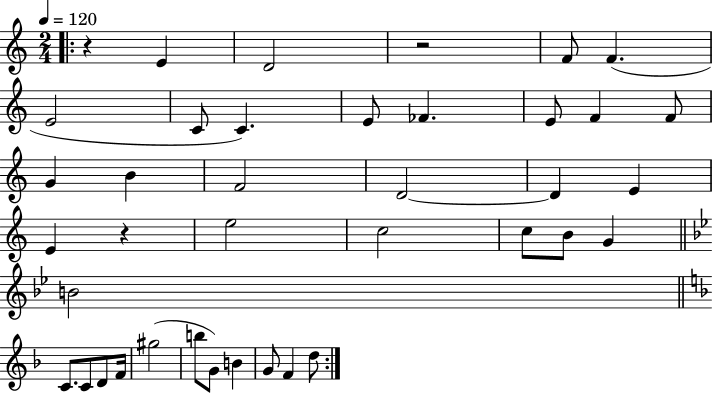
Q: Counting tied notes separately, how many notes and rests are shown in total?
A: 39